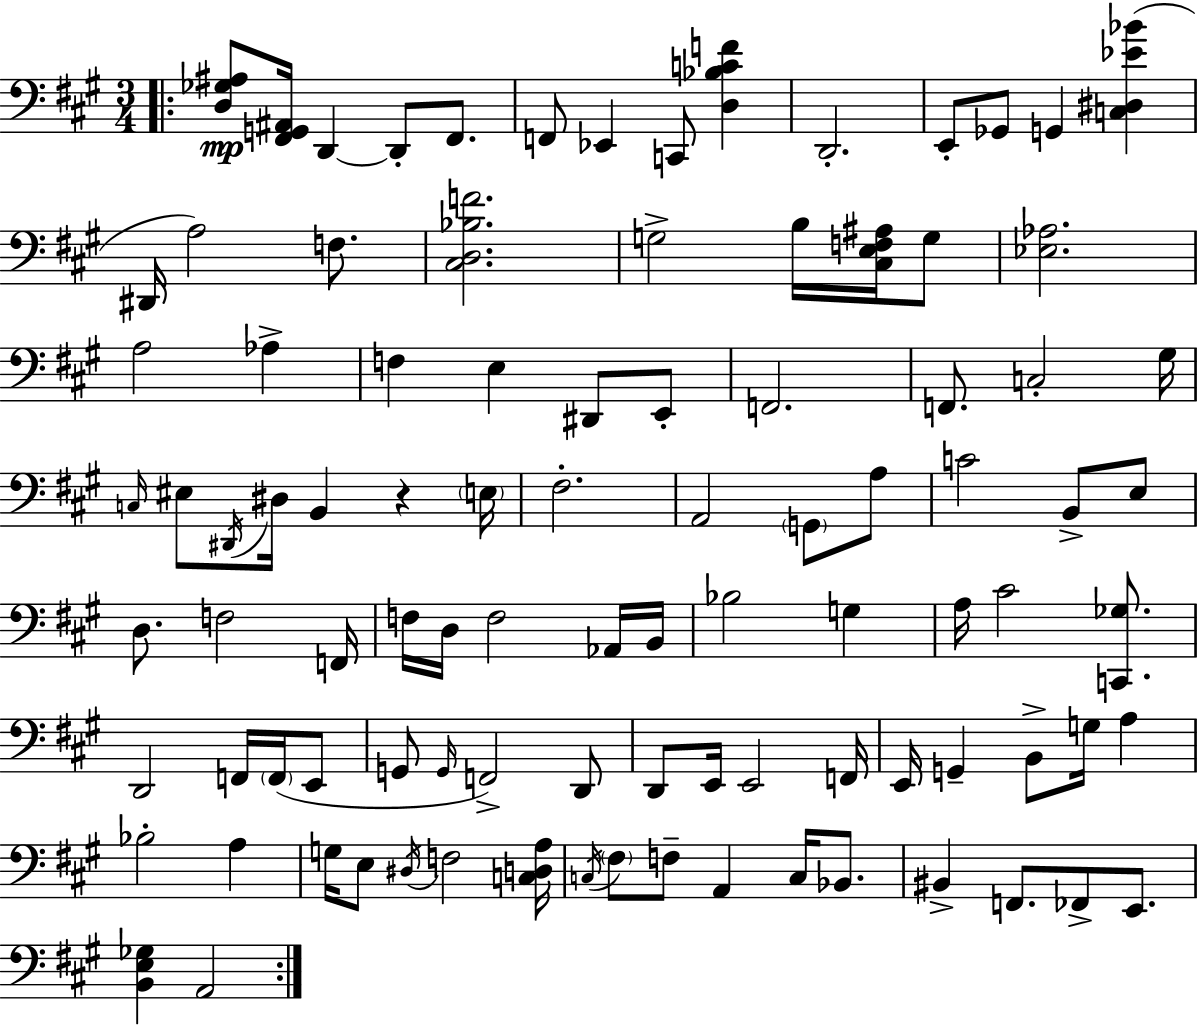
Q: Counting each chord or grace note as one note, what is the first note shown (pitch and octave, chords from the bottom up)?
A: [D3,Gb3,A#3]